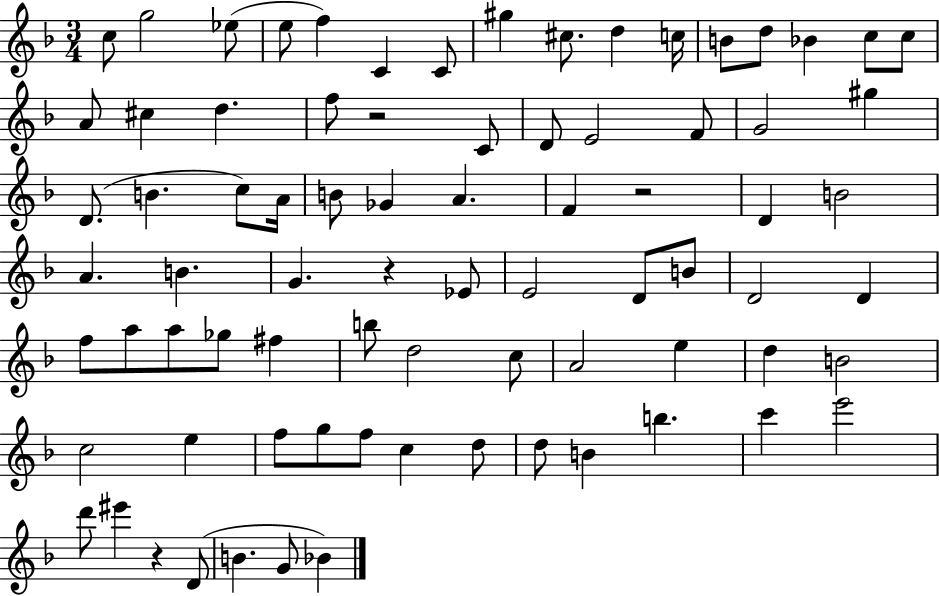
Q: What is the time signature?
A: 3/4